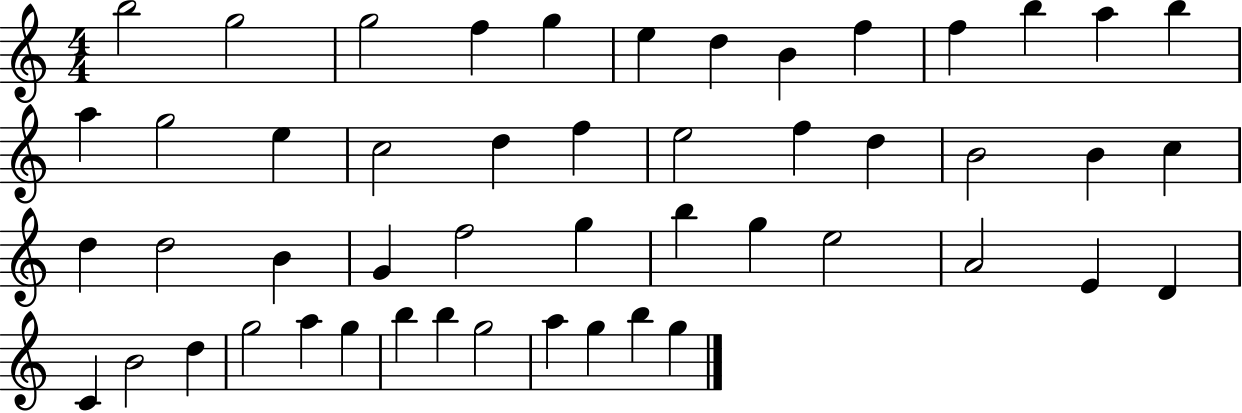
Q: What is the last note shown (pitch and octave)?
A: G5